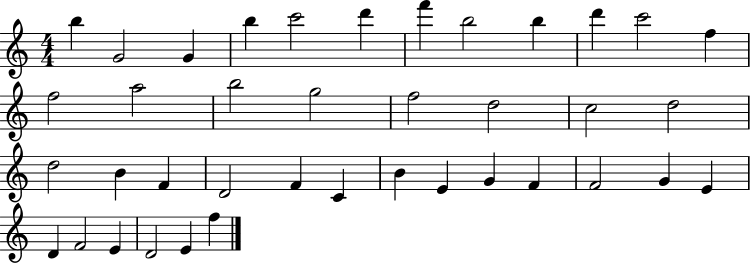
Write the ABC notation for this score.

X:1
T:
M:4/4
L:1/8
K:C
b2 G4 G2 | b2 c'4 d'2 | f'2 b4 b2 | d'2 c'4 f2 |
f4 a4 | b4 g4 | f4 d4 | c4 d4 |
d4 B2 F2 | D4 F2 C2 | B2 E2 G2 F2 | F4 G2 E2 |
D2 F4 E2 | D4 E2 f2 |]